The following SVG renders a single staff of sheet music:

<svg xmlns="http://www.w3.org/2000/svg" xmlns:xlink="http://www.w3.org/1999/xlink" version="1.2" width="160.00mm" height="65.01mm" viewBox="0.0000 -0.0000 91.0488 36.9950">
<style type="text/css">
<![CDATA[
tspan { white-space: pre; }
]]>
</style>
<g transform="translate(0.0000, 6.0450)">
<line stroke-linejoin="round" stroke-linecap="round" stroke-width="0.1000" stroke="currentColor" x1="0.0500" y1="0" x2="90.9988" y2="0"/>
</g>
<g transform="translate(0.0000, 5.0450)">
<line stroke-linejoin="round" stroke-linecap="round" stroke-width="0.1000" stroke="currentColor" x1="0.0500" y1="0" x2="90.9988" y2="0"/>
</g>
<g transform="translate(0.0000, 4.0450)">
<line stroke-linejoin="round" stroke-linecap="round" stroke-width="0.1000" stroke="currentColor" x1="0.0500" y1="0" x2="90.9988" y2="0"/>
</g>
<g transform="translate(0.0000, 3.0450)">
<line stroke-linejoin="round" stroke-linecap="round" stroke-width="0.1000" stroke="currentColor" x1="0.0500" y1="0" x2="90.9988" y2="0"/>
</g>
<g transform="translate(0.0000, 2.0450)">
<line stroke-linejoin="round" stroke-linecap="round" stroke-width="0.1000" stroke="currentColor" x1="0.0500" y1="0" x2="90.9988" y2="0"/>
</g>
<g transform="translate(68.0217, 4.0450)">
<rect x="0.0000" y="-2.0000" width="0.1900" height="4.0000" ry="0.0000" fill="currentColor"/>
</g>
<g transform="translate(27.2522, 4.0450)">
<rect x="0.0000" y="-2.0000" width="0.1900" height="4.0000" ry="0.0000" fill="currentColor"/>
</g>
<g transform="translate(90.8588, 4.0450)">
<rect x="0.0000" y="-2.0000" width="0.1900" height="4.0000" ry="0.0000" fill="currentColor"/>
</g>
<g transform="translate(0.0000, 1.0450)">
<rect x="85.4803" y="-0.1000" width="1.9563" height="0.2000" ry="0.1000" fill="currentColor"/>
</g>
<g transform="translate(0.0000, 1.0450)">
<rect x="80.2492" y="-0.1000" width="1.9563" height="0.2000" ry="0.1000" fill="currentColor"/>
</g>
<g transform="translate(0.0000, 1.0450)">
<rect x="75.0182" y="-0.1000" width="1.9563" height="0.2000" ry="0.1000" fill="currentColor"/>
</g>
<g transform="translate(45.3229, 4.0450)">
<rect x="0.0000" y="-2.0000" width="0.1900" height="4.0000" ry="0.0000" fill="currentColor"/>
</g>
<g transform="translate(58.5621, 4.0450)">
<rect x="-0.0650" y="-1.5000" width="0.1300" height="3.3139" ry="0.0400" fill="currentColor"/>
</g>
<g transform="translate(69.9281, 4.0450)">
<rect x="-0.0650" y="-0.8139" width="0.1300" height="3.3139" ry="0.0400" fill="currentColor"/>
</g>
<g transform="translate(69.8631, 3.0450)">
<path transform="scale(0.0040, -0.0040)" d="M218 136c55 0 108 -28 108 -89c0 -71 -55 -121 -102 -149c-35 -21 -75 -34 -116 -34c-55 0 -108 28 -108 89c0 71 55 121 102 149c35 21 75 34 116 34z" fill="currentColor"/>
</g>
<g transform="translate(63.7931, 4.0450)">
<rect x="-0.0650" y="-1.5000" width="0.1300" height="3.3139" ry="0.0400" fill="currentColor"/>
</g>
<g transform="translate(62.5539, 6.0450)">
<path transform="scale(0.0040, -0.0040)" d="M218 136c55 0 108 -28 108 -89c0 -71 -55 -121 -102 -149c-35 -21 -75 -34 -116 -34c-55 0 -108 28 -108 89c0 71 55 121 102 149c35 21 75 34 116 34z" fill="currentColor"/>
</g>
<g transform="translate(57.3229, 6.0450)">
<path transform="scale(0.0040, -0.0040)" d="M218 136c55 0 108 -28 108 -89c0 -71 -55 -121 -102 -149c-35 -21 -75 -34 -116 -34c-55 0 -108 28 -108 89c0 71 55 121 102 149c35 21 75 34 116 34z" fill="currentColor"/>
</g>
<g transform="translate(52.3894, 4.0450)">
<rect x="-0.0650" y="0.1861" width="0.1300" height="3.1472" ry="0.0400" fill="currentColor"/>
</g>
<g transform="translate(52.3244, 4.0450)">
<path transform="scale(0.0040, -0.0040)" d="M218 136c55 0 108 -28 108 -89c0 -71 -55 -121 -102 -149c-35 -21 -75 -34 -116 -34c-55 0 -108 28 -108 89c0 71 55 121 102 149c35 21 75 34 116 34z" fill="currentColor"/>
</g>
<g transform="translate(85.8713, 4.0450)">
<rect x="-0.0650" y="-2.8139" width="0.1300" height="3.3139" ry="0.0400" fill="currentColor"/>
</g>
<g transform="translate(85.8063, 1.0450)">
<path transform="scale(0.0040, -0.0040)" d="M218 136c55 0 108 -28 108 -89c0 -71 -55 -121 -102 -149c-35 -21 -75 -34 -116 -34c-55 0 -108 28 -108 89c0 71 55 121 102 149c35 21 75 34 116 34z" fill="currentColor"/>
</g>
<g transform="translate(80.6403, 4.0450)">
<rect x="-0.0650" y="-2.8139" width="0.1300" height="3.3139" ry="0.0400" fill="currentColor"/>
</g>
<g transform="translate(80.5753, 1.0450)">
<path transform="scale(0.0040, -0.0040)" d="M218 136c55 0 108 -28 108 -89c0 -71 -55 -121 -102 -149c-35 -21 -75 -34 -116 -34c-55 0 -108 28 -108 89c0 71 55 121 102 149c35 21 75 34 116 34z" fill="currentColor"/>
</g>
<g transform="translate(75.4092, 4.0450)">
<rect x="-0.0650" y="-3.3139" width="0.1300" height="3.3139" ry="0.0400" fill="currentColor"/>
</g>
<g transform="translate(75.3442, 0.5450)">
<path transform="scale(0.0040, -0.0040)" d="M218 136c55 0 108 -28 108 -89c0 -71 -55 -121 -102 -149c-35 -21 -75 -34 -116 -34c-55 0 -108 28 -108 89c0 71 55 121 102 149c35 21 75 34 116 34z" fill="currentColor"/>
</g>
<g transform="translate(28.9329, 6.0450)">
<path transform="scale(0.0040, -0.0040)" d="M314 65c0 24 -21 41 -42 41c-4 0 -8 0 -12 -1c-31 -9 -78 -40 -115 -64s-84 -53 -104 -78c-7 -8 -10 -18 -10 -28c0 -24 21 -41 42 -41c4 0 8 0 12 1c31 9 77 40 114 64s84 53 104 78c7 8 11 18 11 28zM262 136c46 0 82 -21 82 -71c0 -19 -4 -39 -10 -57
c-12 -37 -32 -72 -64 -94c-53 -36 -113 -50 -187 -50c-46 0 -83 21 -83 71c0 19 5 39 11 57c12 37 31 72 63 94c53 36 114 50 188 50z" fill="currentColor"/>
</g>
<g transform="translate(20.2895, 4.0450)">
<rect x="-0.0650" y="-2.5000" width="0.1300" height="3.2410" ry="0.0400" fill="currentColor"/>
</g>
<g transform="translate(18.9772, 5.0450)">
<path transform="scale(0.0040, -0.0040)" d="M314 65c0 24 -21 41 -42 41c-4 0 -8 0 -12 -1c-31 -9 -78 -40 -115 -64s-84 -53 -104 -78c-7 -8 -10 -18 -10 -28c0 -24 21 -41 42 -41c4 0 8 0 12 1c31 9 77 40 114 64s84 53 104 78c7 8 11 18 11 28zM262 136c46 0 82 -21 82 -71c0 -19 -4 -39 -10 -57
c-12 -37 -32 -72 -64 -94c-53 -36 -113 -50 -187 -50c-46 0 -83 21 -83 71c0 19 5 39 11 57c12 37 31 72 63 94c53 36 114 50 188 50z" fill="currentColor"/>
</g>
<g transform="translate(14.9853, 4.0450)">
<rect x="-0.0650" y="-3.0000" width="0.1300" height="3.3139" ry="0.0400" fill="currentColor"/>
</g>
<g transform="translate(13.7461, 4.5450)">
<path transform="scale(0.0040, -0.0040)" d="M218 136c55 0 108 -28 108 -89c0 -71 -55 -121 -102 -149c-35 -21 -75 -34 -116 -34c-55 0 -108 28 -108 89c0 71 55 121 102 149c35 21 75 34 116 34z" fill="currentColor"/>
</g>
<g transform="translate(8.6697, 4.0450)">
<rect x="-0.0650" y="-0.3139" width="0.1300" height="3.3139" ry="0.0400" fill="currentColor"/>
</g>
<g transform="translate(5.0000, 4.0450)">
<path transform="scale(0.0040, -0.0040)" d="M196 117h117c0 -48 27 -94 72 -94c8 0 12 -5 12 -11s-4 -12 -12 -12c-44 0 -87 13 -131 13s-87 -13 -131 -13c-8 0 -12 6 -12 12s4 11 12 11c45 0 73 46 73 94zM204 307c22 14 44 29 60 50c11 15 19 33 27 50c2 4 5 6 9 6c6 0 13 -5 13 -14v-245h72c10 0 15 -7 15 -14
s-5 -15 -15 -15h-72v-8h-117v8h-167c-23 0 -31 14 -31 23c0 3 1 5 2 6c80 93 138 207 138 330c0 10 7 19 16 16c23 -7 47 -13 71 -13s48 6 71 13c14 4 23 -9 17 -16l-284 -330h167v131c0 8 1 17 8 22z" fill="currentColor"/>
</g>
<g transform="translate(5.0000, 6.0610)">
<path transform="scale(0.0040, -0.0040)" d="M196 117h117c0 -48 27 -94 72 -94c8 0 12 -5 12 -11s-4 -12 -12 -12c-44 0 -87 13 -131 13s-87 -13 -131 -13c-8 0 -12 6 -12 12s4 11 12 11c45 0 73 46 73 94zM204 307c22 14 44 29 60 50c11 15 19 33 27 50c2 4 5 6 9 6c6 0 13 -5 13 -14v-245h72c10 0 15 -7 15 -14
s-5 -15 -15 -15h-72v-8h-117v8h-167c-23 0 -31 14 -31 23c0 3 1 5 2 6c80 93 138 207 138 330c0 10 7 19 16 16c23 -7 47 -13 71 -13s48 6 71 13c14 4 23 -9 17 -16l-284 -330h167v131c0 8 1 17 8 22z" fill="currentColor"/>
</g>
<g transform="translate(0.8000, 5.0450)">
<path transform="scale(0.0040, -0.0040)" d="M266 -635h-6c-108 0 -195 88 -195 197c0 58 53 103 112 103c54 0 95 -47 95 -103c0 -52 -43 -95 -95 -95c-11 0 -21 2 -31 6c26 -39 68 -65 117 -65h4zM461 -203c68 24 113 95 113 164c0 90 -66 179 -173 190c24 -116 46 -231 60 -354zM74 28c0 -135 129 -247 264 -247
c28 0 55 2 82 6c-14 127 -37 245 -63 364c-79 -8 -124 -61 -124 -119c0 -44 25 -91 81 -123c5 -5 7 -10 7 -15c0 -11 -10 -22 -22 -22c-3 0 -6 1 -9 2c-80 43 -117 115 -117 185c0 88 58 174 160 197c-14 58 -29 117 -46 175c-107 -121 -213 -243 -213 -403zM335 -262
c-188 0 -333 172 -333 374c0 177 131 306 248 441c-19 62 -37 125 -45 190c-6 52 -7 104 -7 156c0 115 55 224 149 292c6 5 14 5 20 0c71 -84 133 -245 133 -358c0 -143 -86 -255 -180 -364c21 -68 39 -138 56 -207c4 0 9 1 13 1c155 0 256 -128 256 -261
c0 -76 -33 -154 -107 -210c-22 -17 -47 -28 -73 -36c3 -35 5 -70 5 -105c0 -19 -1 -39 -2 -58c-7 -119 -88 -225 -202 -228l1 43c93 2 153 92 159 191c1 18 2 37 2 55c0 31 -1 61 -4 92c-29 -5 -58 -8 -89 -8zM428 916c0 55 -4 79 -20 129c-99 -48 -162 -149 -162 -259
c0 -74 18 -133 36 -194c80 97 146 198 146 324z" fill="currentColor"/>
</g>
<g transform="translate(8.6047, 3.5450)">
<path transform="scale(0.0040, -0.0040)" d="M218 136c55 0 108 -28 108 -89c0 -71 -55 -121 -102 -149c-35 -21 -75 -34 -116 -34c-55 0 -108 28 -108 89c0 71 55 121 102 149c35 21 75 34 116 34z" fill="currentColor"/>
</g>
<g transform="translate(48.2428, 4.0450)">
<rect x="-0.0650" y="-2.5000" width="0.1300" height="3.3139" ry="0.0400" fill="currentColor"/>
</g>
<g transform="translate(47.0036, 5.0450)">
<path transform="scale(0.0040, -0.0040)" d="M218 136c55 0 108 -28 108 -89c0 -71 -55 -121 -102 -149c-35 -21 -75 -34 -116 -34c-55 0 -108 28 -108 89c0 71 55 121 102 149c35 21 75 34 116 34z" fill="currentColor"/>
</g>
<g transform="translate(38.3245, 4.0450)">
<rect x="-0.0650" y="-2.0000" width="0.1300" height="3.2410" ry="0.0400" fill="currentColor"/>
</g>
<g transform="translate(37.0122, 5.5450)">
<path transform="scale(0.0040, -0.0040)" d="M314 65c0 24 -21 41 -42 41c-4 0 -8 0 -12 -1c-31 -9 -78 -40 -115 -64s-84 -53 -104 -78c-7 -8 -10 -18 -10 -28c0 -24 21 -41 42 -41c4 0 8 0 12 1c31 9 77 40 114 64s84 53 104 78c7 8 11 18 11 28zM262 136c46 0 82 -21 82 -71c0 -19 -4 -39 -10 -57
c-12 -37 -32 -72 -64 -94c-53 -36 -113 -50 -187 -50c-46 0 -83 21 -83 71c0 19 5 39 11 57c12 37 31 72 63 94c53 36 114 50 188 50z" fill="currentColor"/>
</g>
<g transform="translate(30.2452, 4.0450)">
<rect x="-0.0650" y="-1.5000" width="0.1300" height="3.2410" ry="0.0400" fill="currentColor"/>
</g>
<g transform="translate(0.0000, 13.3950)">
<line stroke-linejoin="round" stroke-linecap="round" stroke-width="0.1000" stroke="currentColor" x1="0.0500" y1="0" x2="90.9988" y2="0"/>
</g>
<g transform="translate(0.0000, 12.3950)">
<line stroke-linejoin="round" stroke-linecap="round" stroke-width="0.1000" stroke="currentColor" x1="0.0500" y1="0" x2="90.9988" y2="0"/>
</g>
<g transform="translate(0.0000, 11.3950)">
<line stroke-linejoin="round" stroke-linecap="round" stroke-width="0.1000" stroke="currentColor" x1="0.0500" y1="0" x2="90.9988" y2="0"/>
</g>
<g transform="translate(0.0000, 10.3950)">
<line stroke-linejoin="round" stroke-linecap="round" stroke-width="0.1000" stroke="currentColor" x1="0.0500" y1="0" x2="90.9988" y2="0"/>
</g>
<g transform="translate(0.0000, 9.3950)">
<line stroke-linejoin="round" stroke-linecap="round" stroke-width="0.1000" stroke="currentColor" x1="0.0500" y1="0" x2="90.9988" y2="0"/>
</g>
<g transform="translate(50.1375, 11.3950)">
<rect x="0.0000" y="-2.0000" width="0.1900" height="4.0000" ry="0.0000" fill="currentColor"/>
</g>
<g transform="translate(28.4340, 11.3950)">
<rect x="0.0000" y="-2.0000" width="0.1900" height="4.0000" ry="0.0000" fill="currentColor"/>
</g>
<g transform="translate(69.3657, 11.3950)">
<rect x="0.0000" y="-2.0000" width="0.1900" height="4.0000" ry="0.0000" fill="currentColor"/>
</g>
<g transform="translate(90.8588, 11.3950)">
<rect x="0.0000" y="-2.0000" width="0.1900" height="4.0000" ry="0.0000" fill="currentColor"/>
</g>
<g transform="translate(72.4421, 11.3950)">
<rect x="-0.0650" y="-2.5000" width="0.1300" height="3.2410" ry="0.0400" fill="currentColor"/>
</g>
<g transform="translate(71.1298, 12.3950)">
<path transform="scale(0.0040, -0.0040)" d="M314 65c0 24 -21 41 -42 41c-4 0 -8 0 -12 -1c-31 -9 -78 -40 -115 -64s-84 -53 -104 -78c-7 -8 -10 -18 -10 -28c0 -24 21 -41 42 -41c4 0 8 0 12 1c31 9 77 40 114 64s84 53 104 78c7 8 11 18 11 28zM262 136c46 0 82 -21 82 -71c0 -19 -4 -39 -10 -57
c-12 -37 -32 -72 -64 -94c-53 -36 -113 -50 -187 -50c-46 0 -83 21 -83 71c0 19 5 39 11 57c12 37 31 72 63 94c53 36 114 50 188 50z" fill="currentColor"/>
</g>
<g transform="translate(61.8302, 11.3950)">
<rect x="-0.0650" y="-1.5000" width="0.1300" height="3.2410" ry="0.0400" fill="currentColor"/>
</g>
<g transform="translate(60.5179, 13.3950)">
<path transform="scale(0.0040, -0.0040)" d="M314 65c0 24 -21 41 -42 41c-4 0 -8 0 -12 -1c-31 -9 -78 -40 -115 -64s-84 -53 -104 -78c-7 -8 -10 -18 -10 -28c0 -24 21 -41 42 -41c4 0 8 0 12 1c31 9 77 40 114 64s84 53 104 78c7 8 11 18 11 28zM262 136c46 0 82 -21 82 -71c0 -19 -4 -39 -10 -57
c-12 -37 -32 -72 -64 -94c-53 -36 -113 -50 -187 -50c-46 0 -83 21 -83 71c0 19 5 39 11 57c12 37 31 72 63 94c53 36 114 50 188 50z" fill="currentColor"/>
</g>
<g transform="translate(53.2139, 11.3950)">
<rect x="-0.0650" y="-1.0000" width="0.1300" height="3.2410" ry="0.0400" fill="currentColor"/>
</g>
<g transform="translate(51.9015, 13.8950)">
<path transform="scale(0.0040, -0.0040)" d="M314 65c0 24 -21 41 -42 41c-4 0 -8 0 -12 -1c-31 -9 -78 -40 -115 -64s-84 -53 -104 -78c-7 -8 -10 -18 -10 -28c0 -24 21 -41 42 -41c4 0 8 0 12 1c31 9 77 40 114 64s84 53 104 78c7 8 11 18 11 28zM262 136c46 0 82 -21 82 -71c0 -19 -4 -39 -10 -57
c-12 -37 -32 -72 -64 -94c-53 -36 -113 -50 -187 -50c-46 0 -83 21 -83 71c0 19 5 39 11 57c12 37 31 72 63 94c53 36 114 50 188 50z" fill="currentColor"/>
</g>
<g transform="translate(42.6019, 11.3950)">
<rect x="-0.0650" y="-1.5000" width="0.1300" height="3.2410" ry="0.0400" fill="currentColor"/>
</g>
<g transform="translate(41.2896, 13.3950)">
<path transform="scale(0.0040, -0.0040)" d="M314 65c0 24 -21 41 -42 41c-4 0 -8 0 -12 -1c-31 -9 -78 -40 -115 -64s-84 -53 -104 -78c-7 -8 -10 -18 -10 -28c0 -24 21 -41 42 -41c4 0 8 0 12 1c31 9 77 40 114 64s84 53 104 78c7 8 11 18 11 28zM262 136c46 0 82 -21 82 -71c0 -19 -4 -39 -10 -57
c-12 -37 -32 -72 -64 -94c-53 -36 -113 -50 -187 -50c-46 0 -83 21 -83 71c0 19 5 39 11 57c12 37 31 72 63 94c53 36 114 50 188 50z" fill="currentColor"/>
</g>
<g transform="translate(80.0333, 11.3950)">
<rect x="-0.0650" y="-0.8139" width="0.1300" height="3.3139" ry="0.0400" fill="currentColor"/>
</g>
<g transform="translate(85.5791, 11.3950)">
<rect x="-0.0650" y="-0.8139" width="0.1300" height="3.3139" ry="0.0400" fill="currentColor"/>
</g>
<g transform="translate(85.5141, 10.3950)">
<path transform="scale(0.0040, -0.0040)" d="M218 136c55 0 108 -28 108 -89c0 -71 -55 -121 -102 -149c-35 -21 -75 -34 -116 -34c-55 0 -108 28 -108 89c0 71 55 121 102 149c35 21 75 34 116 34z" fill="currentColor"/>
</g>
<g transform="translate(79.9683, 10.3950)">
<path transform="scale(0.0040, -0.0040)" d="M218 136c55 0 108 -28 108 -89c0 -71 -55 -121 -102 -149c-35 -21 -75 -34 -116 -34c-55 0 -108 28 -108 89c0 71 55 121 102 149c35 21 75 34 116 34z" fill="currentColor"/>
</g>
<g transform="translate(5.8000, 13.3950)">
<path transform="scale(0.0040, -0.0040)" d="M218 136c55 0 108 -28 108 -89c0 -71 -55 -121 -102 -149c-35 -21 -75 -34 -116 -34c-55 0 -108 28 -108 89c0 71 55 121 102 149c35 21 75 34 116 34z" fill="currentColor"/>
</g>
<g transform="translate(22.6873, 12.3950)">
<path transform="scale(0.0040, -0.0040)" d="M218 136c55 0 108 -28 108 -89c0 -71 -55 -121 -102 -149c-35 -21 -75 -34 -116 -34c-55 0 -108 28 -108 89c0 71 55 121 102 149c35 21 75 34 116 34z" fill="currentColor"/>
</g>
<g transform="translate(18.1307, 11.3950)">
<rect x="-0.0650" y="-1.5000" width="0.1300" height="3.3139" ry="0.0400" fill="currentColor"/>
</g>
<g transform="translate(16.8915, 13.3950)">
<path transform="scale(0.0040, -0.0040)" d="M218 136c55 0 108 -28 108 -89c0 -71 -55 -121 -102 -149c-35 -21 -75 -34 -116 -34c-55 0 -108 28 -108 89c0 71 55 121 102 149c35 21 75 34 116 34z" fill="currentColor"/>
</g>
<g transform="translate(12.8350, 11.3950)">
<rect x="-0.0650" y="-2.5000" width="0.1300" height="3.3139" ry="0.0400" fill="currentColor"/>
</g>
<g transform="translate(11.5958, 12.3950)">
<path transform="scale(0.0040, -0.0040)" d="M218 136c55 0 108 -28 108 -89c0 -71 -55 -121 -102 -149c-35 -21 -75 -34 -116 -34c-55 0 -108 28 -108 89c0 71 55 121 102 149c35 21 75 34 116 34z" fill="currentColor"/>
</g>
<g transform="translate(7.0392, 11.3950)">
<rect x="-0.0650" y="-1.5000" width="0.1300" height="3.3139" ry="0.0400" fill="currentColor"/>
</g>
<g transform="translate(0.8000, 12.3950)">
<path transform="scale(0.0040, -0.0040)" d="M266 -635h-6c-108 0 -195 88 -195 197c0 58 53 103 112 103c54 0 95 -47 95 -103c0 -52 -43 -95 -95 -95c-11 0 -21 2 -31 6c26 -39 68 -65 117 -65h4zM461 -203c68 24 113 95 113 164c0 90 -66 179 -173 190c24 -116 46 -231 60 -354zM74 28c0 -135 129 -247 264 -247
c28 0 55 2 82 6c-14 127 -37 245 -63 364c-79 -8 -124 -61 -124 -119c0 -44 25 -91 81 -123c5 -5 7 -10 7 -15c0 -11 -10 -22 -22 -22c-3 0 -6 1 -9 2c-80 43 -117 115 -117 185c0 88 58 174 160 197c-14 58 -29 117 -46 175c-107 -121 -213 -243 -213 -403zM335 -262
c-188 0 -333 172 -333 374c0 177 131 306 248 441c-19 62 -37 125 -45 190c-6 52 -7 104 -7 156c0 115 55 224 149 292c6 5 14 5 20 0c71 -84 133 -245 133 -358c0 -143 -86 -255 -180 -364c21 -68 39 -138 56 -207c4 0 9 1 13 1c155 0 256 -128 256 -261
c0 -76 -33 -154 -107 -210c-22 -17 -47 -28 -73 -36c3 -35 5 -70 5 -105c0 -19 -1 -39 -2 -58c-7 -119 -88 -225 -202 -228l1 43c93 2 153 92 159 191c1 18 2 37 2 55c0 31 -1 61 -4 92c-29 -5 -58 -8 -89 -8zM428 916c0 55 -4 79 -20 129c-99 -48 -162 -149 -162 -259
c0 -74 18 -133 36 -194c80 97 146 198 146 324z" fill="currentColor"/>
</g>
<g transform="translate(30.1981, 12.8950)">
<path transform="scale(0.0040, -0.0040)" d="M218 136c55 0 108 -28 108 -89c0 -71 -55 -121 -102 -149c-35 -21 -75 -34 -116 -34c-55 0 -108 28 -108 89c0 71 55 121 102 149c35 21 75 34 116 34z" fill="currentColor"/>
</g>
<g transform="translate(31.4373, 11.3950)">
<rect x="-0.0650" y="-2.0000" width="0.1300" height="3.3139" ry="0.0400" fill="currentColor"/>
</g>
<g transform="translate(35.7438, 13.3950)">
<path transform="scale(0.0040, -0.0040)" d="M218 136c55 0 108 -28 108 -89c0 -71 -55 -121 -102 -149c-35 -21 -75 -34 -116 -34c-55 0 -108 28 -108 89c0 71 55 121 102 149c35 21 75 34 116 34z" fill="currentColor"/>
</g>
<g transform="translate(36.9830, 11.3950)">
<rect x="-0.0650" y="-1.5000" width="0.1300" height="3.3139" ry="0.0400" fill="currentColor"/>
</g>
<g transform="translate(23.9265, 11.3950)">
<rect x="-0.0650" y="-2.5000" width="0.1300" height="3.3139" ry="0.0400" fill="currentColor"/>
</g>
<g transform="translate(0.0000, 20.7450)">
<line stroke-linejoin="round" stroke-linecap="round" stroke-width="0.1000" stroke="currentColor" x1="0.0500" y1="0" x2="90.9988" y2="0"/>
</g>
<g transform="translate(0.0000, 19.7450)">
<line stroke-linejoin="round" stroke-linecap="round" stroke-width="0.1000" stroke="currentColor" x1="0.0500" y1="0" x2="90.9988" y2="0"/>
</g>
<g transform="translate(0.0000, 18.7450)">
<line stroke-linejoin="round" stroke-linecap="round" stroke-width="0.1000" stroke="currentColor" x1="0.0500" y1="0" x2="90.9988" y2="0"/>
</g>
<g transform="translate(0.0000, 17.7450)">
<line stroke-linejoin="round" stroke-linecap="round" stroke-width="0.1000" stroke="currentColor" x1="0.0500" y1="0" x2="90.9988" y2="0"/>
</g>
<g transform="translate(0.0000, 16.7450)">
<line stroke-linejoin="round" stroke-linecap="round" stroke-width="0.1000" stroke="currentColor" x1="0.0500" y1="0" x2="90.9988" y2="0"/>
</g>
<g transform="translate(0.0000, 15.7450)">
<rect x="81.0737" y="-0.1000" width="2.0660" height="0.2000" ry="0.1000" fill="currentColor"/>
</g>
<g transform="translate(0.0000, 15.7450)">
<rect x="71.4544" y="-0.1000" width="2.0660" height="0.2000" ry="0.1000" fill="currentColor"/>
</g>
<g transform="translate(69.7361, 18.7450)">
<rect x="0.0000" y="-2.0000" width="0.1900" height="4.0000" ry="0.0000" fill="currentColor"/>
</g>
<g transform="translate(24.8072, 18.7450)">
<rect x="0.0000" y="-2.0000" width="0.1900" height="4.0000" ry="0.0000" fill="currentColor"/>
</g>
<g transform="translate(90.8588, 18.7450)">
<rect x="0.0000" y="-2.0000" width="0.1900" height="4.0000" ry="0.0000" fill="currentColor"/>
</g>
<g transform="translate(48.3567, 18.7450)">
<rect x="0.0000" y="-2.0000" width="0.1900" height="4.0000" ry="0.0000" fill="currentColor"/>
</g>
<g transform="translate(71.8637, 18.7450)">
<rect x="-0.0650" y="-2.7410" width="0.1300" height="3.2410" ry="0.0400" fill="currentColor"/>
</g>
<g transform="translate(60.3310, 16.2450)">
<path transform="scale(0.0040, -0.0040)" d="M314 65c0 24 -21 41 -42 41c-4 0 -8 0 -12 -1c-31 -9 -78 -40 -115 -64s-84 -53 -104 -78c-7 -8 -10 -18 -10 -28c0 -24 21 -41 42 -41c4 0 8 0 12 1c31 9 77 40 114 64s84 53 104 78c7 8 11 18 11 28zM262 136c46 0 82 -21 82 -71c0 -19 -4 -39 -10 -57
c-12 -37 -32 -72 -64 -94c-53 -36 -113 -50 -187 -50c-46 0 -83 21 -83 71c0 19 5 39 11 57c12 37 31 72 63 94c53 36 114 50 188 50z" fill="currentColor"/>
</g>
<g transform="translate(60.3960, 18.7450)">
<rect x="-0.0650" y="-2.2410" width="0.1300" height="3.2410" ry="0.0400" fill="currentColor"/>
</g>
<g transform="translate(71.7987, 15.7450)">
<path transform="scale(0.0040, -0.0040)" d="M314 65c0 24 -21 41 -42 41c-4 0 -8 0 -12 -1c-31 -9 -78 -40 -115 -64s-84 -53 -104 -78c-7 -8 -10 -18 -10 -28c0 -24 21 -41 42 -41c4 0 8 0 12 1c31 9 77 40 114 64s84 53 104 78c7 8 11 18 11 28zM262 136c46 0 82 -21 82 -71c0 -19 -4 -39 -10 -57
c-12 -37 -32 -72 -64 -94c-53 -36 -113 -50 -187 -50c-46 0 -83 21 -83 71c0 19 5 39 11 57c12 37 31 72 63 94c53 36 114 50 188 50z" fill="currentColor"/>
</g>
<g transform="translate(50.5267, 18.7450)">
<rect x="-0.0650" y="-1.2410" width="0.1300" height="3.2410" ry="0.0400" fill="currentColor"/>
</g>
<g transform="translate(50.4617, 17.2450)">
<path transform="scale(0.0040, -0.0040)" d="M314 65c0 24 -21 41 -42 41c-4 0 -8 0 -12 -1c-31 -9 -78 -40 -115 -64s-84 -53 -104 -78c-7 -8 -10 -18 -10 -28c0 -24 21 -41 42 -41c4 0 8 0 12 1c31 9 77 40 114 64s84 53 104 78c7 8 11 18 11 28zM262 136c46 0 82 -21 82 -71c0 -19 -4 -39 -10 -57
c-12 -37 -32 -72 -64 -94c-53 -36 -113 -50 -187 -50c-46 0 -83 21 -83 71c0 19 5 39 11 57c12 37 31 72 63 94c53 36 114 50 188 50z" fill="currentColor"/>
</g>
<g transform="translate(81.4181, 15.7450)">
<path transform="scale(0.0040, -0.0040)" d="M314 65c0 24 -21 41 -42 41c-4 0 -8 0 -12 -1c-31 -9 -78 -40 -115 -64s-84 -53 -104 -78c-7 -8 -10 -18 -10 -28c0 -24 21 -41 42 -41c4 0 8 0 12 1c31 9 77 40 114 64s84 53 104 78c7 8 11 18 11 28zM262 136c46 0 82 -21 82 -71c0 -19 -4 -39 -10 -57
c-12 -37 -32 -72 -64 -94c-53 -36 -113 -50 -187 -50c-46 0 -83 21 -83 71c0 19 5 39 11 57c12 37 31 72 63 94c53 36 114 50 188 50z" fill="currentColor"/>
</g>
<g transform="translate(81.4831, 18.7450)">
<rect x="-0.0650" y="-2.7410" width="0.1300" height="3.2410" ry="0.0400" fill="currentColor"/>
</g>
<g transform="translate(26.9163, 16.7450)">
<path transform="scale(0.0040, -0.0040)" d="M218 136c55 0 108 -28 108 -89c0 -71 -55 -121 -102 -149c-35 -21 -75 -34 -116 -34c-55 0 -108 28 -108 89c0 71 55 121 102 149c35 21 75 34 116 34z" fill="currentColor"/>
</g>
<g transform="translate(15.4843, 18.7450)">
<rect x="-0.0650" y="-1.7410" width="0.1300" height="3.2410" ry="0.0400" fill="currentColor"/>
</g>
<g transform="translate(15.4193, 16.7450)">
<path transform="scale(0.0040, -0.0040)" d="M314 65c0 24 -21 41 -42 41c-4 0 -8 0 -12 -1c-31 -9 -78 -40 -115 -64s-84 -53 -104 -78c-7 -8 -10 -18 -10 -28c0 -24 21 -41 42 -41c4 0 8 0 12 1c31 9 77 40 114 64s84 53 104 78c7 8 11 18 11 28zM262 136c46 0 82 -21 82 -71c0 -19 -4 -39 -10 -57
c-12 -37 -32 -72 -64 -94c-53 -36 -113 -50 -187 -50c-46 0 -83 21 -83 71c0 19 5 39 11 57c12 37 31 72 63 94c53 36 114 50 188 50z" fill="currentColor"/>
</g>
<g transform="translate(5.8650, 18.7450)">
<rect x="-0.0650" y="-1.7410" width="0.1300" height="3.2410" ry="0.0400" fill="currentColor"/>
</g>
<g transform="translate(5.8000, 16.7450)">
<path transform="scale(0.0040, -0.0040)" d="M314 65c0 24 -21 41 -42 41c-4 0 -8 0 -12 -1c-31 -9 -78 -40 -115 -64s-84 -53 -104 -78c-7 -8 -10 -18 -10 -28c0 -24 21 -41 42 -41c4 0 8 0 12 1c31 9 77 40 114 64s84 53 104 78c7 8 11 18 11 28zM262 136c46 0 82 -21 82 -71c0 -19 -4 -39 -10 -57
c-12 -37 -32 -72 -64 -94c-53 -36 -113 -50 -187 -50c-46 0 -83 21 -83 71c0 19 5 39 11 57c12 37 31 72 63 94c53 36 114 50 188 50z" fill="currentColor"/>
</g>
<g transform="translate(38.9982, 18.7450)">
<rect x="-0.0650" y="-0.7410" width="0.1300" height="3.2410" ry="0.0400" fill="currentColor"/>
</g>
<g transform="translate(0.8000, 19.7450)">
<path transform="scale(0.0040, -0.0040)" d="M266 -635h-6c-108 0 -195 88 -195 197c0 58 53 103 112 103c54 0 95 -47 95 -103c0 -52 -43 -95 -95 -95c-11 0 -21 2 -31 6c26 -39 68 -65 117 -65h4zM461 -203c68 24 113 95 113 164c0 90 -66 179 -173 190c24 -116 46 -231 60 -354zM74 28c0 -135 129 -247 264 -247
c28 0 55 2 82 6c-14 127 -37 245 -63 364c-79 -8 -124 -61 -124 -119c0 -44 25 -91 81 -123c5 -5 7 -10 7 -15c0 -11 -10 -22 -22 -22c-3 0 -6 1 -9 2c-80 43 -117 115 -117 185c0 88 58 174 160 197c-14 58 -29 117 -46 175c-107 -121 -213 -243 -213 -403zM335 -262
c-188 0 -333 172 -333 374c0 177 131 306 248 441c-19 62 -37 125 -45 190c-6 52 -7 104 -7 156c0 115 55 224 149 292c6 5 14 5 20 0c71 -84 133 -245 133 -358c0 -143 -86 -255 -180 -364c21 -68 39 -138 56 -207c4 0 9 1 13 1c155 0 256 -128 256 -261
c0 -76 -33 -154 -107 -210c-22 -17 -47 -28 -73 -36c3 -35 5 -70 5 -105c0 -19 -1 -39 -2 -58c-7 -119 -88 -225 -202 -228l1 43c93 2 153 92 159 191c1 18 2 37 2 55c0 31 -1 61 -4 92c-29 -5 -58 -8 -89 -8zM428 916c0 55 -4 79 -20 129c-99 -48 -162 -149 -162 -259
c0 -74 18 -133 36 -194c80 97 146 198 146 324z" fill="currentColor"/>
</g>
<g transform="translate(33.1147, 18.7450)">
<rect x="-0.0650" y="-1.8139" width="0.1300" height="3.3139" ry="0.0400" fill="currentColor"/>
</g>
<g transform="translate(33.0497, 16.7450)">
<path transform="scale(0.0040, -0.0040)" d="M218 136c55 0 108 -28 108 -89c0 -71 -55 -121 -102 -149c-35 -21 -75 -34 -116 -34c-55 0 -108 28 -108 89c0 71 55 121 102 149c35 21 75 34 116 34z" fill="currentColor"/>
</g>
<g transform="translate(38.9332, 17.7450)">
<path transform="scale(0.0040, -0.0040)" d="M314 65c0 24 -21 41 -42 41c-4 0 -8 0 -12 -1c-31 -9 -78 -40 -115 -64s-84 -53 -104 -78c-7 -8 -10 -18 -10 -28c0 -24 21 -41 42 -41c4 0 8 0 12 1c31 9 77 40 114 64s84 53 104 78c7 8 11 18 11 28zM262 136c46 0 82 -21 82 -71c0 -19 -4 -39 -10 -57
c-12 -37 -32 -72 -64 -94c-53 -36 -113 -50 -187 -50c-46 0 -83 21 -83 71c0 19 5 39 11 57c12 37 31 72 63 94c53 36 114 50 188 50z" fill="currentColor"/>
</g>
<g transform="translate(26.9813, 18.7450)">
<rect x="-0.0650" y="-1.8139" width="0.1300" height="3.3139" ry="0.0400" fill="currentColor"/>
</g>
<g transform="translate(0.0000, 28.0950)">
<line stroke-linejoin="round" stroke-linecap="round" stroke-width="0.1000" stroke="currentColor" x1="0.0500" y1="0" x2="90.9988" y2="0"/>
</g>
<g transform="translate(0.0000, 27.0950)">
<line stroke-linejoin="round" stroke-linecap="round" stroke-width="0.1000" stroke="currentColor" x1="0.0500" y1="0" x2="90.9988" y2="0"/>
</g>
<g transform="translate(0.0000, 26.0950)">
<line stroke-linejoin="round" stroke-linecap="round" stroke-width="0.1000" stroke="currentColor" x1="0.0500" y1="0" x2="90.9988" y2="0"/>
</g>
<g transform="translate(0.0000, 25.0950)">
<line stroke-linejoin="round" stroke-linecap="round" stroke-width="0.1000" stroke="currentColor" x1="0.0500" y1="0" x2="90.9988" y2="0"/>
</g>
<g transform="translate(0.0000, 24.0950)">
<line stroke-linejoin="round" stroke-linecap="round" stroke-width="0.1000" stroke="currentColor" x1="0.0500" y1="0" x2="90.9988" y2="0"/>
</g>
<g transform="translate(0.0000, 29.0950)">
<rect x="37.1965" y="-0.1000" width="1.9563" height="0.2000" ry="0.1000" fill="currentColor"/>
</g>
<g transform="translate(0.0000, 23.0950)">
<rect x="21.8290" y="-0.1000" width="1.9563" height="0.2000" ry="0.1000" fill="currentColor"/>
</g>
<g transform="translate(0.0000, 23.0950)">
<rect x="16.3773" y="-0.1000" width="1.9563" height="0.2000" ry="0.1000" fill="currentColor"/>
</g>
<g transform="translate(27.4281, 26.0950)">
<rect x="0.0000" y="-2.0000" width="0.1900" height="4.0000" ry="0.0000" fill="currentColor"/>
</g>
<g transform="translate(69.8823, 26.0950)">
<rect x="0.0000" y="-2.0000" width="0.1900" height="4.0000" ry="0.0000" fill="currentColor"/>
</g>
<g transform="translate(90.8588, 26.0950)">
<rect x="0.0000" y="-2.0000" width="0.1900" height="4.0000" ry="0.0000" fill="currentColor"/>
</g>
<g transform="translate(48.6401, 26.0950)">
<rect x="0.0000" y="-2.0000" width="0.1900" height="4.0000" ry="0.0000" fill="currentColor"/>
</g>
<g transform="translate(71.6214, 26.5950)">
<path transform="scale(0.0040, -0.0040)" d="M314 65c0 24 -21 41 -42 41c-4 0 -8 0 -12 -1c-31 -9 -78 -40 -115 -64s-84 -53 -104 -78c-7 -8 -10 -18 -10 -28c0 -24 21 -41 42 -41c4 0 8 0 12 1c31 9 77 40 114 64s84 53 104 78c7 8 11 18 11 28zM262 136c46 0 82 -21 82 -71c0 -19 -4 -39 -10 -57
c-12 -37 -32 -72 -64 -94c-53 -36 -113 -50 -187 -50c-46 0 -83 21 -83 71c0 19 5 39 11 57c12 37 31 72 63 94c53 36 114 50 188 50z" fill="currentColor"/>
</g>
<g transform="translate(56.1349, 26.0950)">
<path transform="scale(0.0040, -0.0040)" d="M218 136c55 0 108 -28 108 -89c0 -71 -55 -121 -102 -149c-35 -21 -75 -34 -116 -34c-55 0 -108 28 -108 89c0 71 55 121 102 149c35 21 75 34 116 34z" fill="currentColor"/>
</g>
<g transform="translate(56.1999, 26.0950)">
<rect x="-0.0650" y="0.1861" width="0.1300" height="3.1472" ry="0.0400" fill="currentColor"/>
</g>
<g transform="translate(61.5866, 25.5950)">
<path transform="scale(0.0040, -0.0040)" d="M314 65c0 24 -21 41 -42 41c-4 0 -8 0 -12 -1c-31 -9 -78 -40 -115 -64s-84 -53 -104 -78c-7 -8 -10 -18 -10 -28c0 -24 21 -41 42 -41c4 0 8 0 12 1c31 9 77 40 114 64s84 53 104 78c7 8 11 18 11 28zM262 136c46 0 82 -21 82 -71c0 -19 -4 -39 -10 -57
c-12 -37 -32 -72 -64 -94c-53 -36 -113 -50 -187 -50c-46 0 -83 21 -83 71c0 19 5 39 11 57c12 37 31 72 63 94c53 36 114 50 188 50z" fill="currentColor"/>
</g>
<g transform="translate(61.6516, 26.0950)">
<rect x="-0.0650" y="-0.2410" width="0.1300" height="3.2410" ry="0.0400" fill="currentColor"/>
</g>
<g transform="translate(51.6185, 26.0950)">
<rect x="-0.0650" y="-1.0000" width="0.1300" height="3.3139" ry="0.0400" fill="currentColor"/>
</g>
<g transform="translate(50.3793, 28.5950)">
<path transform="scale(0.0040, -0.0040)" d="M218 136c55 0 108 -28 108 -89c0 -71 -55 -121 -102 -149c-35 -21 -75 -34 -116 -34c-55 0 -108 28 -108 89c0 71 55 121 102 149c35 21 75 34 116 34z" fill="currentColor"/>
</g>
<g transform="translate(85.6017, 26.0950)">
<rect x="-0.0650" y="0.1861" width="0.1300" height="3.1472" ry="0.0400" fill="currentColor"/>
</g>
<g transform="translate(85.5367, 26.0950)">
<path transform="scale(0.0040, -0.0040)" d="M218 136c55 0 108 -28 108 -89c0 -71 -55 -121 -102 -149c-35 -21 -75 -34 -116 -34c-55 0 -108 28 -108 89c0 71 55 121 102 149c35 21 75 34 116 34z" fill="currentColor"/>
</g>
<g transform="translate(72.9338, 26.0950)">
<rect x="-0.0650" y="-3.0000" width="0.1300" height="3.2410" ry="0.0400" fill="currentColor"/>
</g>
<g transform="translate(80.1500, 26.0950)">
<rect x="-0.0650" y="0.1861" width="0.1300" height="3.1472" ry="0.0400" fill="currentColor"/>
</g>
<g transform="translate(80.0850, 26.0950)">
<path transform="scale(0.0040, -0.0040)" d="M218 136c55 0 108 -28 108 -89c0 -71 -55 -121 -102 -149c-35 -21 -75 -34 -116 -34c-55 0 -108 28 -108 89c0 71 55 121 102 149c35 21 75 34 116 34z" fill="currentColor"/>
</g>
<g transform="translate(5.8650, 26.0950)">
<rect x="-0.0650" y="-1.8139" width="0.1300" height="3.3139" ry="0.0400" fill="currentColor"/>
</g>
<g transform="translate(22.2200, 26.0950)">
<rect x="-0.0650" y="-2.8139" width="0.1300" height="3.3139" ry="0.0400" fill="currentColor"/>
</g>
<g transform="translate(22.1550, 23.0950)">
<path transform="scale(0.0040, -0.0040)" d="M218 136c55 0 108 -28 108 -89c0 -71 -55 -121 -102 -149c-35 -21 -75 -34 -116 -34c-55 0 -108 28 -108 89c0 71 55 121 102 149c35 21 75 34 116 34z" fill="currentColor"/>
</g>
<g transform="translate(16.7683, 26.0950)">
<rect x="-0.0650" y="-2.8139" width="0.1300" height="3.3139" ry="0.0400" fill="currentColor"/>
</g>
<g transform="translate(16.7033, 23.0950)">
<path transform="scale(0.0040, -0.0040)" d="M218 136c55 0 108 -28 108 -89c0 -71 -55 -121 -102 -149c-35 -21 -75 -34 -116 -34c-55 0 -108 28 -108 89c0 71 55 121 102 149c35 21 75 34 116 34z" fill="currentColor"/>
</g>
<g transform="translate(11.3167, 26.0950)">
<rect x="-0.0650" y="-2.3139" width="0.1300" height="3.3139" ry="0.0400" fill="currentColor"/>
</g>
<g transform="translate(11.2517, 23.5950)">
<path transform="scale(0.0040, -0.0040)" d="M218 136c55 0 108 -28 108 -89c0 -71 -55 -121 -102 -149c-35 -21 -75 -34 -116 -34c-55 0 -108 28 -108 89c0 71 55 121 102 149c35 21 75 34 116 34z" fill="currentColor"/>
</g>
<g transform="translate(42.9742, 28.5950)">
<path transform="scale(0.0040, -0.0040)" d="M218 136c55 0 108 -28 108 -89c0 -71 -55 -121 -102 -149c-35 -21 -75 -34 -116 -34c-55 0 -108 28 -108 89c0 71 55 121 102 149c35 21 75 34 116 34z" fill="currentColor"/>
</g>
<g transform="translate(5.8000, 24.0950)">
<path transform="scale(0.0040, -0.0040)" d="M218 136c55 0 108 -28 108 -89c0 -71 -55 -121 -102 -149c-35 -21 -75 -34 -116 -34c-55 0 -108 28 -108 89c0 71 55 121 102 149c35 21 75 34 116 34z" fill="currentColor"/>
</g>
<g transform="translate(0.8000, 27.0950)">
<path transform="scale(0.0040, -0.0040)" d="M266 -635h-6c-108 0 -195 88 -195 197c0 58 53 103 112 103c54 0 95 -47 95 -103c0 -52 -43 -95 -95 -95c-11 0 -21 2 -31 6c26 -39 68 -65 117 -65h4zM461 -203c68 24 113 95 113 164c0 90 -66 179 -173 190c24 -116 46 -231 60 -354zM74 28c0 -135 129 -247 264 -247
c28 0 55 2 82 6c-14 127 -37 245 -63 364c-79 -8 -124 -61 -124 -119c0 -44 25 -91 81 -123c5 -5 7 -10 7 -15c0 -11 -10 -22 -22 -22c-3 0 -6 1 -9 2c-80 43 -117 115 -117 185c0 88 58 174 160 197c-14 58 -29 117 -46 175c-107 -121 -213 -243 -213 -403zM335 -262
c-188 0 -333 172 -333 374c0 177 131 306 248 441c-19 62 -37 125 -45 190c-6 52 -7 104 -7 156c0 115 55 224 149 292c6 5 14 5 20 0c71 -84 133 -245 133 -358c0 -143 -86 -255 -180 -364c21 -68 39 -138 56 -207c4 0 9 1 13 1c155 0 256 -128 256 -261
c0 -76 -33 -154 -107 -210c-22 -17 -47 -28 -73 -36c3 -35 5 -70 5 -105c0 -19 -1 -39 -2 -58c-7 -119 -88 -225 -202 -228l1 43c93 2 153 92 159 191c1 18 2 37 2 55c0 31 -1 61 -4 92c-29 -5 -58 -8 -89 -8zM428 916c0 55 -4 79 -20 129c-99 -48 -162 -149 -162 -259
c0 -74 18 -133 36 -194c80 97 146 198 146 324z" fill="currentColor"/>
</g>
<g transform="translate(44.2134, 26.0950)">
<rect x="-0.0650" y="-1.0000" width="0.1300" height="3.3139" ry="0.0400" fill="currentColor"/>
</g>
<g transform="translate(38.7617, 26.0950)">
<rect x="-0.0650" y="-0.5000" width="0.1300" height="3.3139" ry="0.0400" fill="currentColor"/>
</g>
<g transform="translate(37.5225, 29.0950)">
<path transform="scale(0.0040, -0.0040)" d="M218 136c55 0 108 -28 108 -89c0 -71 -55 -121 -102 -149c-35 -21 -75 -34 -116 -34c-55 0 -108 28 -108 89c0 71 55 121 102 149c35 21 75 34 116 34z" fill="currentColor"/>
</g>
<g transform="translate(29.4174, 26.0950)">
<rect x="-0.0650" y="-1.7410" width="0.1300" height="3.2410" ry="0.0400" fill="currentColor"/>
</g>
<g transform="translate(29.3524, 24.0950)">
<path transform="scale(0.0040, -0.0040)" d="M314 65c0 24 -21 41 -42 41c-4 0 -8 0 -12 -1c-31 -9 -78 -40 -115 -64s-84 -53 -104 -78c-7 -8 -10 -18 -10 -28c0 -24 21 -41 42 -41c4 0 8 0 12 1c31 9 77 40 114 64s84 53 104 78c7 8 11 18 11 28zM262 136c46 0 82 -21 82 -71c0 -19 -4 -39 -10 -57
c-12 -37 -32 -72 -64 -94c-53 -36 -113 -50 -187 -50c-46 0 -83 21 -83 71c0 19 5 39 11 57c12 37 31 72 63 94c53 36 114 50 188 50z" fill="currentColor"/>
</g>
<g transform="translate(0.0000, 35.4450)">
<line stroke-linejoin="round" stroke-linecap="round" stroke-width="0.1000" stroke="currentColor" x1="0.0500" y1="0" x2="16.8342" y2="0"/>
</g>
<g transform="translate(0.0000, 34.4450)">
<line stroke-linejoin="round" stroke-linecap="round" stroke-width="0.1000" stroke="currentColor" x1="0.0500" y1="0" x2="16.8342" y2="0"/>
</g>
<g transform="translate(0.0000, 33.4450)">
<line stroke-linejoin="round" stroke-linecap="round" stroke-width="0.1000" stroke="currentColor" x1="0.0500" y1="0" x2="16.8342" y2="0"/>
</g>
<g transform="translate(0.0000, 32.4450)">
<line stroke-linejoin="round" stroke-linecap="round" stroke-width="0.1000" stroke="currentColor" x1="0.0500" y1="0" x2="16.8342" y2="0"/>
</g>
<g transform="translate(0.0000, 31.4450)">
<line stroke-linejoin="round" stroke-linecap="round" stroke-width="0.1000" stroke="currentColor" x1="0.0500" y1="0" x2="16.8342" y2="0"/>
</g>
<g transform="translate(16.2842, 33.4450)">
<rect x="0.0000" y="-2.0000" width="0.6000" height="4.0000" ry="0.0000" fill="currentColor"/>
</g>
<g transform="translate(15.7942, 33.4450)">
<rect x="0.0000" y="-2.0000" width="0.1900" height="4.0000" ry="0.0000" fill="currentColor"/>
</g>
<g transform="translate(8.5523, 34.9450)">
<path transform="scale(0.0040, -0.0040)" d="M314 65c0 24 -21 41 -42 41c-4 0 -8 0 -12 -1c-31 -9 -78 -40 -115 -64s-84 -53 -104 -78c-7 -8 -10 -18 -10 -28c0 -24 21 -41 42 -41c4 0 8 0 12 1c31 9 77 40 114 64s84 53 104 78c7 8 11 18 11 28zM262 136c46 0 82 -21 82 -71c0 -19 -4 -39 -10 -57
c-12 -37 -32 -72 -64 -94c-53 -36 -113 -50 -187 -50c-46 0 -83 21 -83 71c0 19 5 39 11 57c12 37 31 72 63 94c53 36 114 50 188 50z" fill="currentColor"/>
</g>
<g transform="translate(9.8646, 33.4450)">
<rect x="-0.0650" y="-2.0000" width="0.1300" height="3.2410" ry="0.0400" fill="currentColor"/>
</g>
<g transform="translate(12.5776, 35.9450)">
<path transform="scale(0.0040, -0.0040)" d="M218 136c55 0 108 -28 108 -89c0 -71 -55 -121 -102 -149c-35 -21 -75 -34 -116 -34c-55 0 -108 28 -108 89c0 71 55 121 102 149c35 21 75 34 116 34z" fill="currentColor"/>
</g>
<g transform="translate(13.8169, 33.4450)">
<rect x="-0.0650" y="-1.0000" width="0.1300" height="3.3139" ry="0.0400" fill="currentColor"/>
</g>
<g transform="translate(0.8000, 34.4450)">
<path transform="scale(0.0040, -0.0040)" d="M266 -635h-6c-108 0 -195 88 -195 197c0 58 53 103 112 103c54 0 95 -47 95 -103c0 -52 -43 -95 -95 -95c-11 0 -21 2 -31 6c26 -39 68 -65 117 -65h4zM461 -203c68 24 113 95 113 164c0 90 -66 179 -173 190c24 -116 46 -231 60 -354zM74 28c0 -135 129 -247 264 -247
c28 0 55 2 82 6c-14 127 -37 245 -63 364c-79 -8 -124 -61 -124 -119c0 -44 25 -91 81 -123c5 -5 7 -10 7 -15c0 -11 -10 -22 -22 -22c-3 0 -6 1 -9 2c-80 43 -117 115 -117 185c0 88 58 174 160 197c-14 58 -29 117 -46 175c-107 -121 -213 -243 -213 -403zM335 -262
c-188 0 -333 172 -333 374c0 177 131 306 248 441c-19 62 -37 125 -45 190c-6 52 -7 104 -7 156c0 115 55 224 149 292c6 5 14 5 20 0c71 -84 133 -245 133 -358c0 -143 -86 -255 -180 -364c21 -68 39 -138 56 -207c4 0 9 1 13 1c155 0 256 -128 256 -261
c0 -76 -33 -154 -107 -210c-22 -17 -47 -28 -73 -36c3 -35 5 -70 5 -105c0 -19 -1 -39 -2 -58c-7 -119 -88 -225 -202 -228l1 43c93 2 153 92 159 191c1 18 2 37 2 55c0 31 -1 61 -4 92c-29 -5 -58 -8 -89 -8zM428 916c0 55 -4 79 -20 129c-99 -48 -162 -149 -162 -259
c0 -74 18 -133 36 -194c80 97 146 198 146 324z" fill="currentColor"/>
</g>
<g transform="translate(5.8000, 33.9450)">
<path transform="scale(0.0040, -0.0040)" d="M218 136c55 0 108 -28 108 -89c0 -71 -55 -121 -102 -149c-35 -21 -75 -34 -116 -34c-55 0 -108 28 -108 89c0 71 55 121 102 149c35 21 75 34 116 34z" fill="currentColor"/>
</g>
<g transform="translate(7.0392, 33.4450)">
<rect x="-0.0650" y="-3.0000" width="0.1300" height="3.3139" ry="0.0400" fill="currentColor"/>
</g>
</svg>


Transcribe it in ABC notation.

X:1
T:
M:4/4
L:1/8
K:C
c2 A2 G4 | E4 F4 | G2 B2 E2 E2 | d2 b2 a2 a2 |
E2 G2 E2 G2 | F2 E2 E4 | D4 E4 | G4 d2 d2 |
f4 f4 | f2 f2 d4 | e4 g4 | a4 a4 |
f2 g2 a2 a2 | f4 C2 D2 | D2 B2 c4 | A4 B2 B2 |
A2 F4 D2 |]